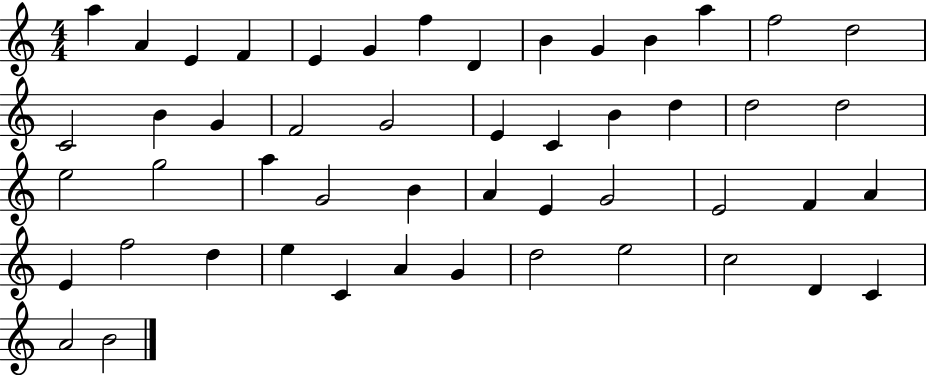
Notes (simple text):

A5/q A4/q E4/q F4/q E4/q G4/q F5/q D4/q B4/q G4/q B4/q A5/q F5/h D5/h C4/h B4/q G4/q F4/h G4/h E4/q C4/q B4/q D5/q D5/h D5/h E5/h G5/h A5/q G4/h B4/q A4/q E4/q G4/h E4/h F4/q A4/q E4/q F5/h D5/q E5/q C4/q A4/q G4/q D5/h E5/h C5/h D4/q C4/q A4/h B4/h